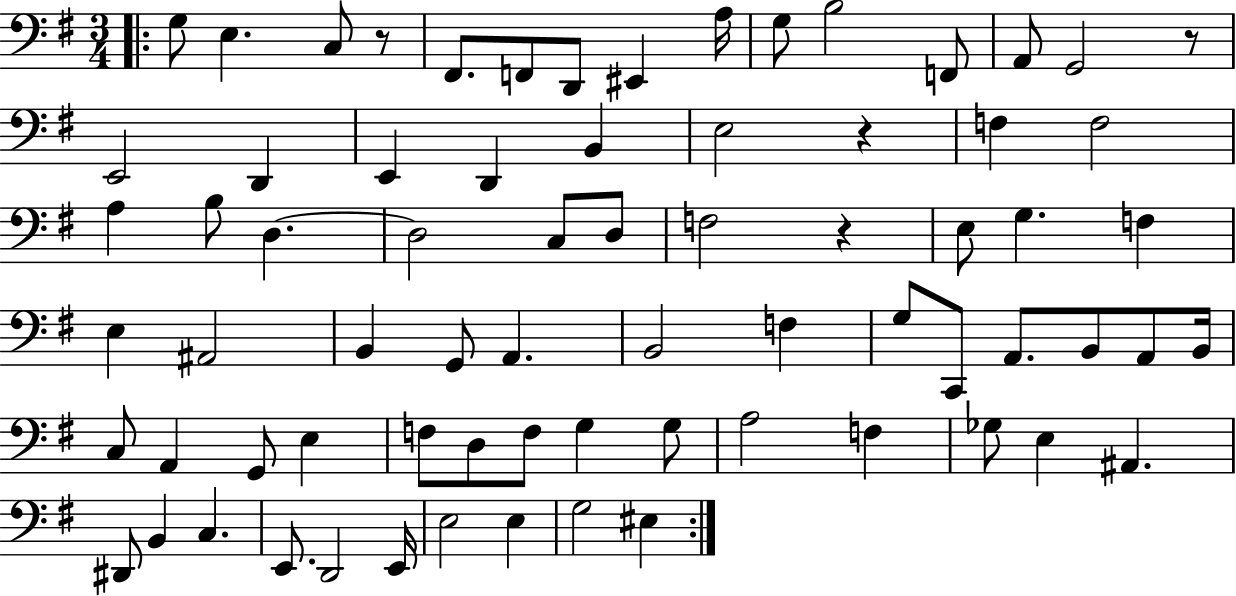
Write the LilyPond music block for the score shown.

{
  \clef bass
  \numericTimeSignature
  \time 3/4
  \key g \major
  \repeat volta 2 { \bar ".|:" g8 e4. c8 r8 | fis,8. f,8 d,8 eis,4 a16 | g8 b2 f,8 | a,8 g,2 r8 | \break e,2 d,4 | e,4 d,4 b,4 | e2 r4 | f4 f2 | \break a4 b8 d4.~ | d2 c8 d8 | f2 r4 | e8 g4. f4 | \break e4 ais,2 | b,4 g,8 a,4. | b,2 f4 | g8 c,8 a,8. b,8 a,8 b,16 | \break c8 a,4 g,8 e4 | f8 d8 f8 g4 g8 | a2 f4 | ges8 e4 ais,4. | \break dis,8 b,4 c4. | e,8. d,2 e,16 | e2 e4 | g2 eis4 | \break }
}